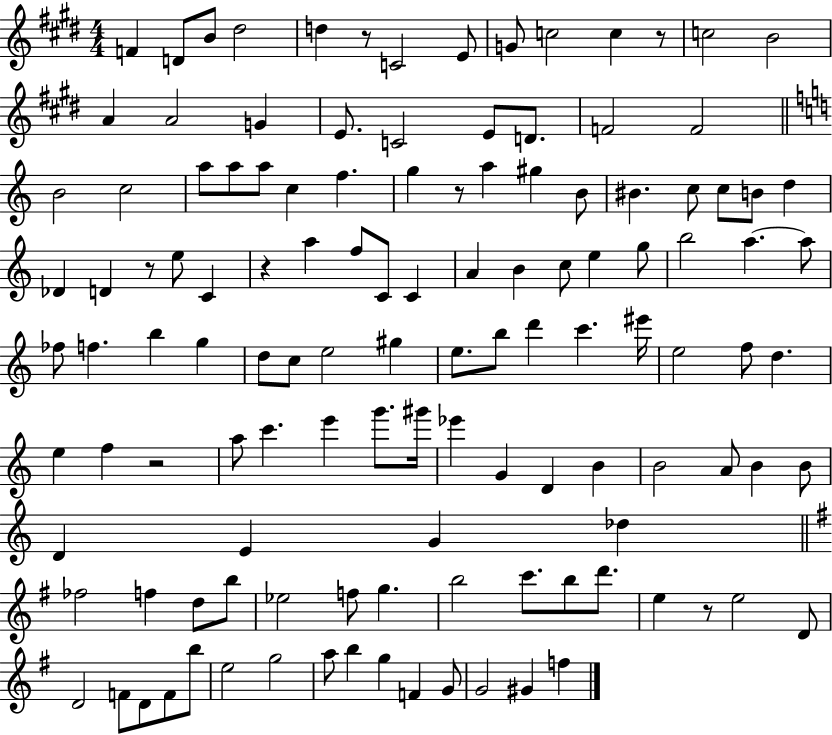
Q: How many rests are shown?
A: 7